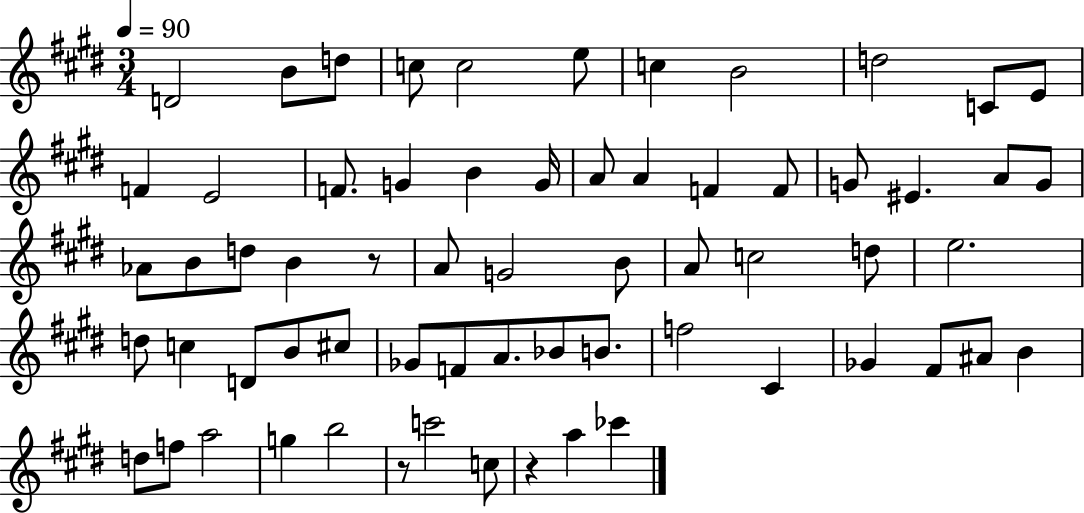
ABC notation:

X:1
T:
M:3/4
L:1/8
Q:1/4=90
K:E
=D4 B =d | =c =c4 e | =c2 B4 | =d4 =C E |
=F2 E4 | =F3/2 =G2 B2 =G/2 | A A2 =F2 =F | =G ^E3 A =G |
_A B =d B2 z | A =G4 B | A =c4 =d | e6 |
=d =c2 =D B ^c | _G =F A3/2 _B =B3/2 | =f4 C2 | _G2 F ^A B2 |
=d =f a4 | =g2 b4 | z =c'4 =c | z2 a2 _c'2 |]